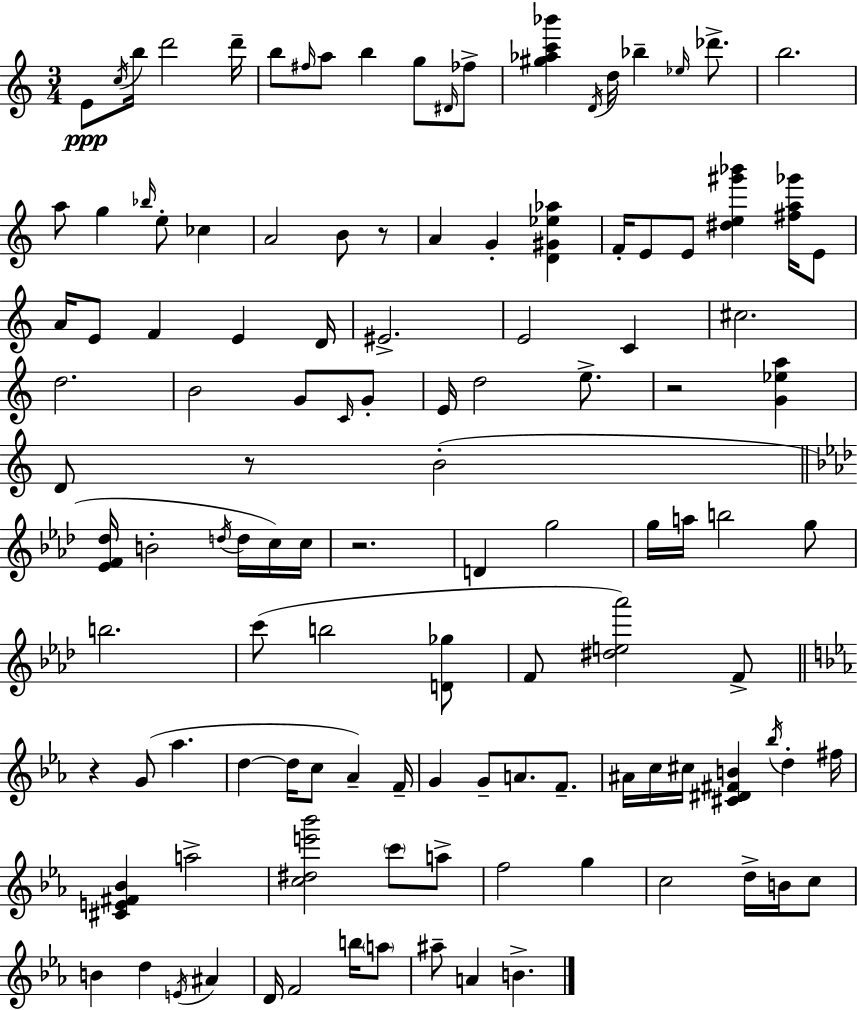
{
  \clef treble
  \numericTimeSignature
  \time 3/4
  \key a \minor
  e'8\ppp \acciaccatura { c''16 } b''16 d'''2 d'''16-- | b''8 \grace { fis''16 } a''8 b''4 g''8 \grace { dis'16 } fes''8-> | <gis'' aes'' c''' bes'''>4 \acciaccatura { d'16 } d''16 bes''4-- \grace { ees''16 } des'''8.-> | b''2. | \break a''8 g''4 \grace { bes''16 } e''8-. ces''4 | a'2 b'8 r8 | a'4 g'4-. <d' gis' ees'' aes''>4 | f'16-. e'8 e'8 <dis'' e'' gis''' bes'''>4 <fis'' a'' ges'''>16 e'8 | \break a'16 e'8 f'4 e'4 d'16 | eis'2.-> | e'2 c'4 | cis''2. | \break d''2. | b'2 g'8 \grace { c'16 } g'8-. | e'16 d''2 e''8.-> | r2 <g' ees'' a''>4 | \break d'8 r8 b'2-.( | \bar "||" \break \key f \minor <ees' f' des''>16 b'2-. \acciaccatura { d''16 } d''16 c''16) c''16 | r2. | d'4 g''2 | g''16 a''16 b''2 g''8 | \break b''2. | c'''8( b''2 <d' ges''>8 | f'8 <dis'' e'' aes'''>2) f'8-> | \bar "||" \break \key ees \major r4 g'8( aes''4. | d''4~ d''16 c''8 aes'4--) f'16-- | g'4 g'8-- a'8. f'8.-- | ais'16 c''16 cis''16 <cis' dis' fis' b'>4 \acciaccatura { bes''16 } d''4-. fis''16 | \break <cis' e' fis' bes'>4 a''2-> | <c'' dis'' e''' bes'''>2 \parenthesize c'''8 a''8-> | f''2 g''4 | c''2 d''16-> b'16 c''8 | \break b'4 d''4 \acciaccatura { e'16 } ais'4 | d'16 f'2 b''16 \parenthesize a''8 | ais''8-- a'4 b'4.-> | \bar "|."
}